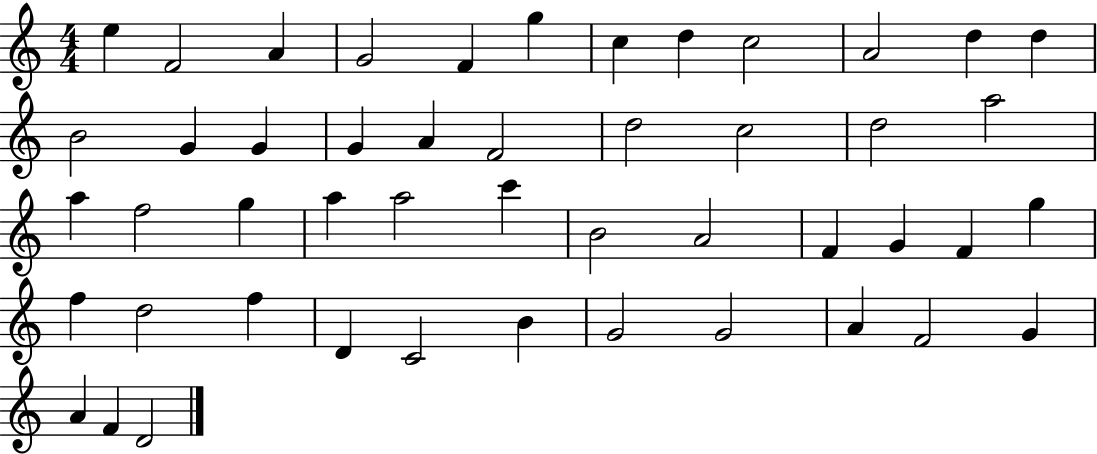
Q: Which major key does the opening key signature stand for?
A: C major